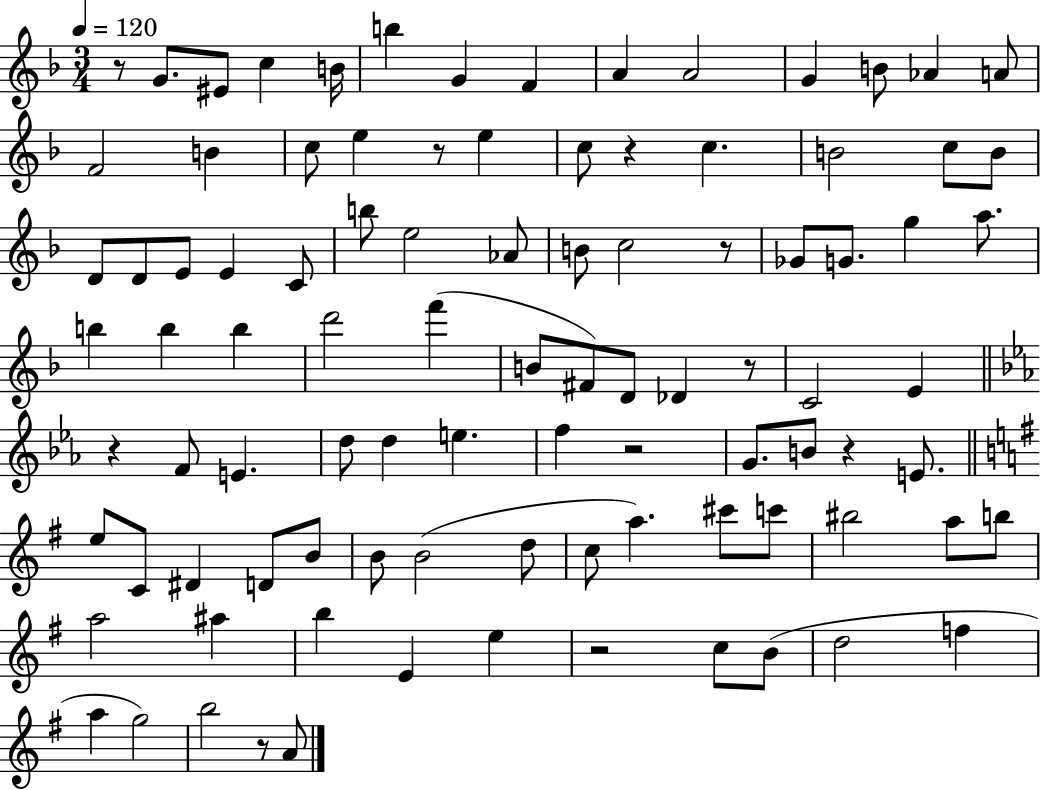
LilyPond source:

{
  \clef treble
  \numericTimeSignature
  \time 3/4
  \key f \major
  \tempo 4 = 120
  r8 g'8. eis'8 c''4 b'16 | b''4 g'4 f'4 | a'4 a'2 | g'4 b'8 aes'4 a'8 | \break f'2 b'4 | c''8 e''4 r8 e''4 | c''8 r4 c''4. | b'2 c''8 b'8 | \break d'8 d'8 e'8 e'4 c'8 | b''8 e''2 aes'8 | b'8 c''2 r8 | ges'8 g'8. g''4 a''8. | \break b''4 b''4 b''4 | d'''2 f'''4( | b'8 fis'8) d'8 des'4 r8 | c'2 e'4 | \break \bar "||" \break \key c \minor r4 f'8 e'4. | d''8 d''4 e''4. | f''4 r2 | g'8. b'8 r4 e'8. | \break \bar "||" \break \key e \minor e''8 c'8 dis'4 d'8 b'8 | b'8 b'2( d''8 | c''8 a''4.) cis'''8 c'''8 | bis''2 a''8 b''8 | \break a''2 ais''4 | b''4 e'4 e''4 | r2 c''8 b'8( | d''2 f''4 | \break a''4 g''2) | b''2 r8 a'8 | \bar "|."
}